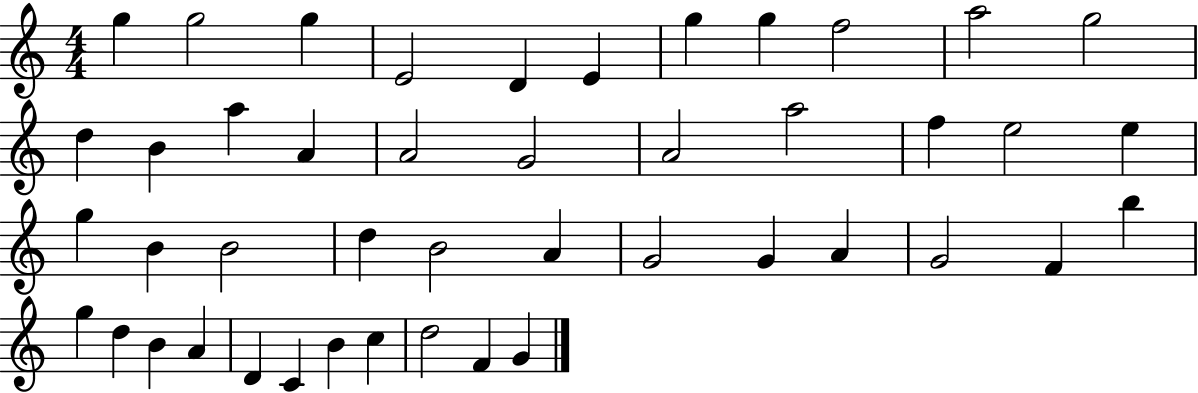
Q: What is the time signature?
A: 4/4